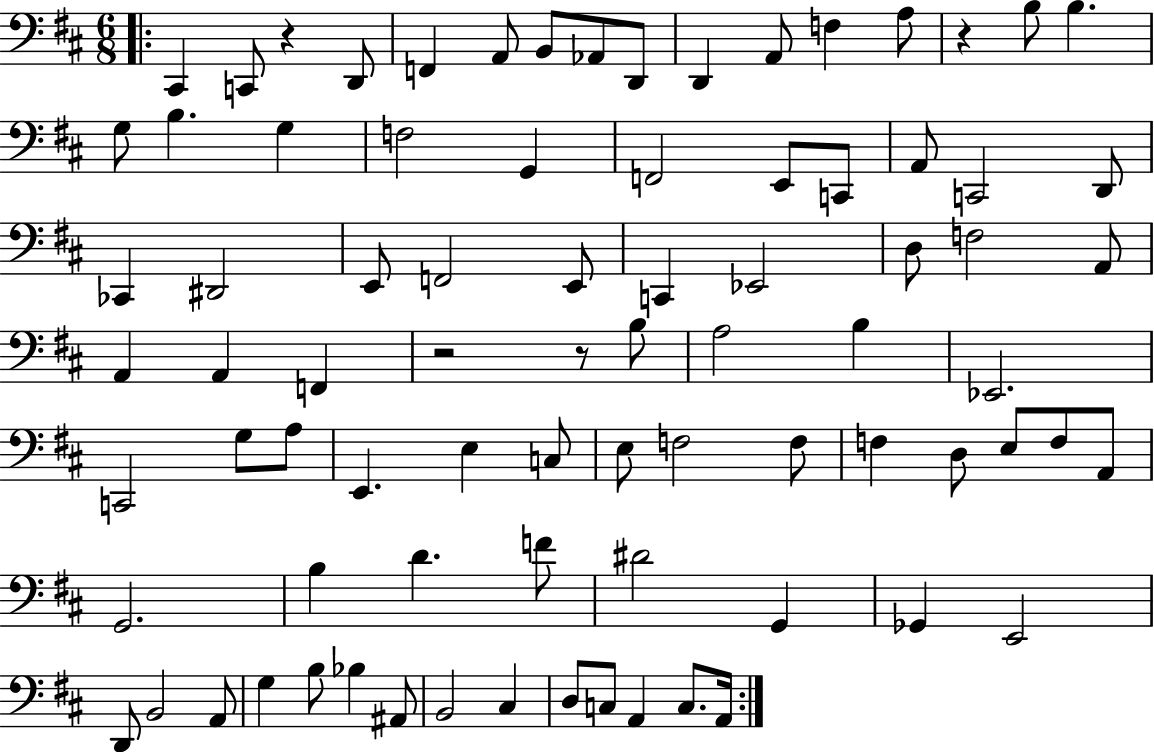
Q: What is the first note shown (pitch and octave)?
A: C#2